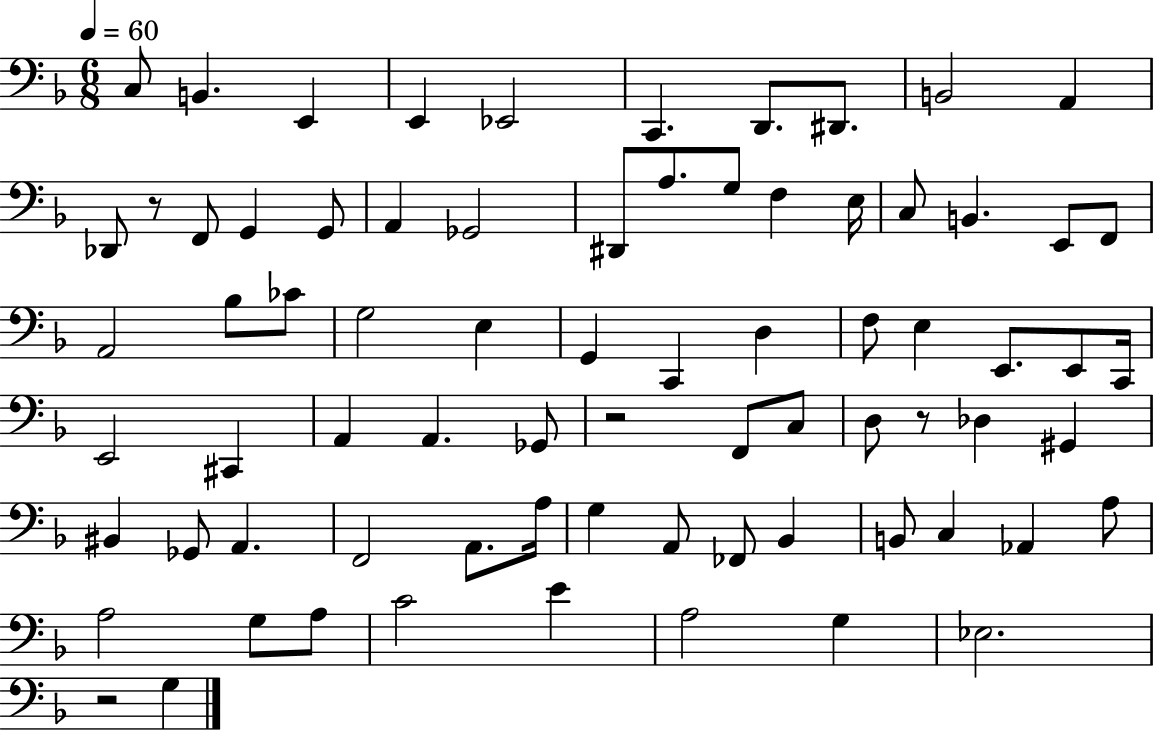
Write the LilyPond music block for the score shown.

{
  \clef bass
  \numericTimeSignature
  \time 6/8
  \key f \major
  \tempo 4 = 60
  c8 b,4. e,4 | e,4 ees,2 | c,4. d,8. dis,8. | b,2 a,4 | \break des,8 r8 f,8 g,4 g,8 | a,4 ges,2 | dis,8 a8. g8 f4 e16 | c8 b,4. e,8 f,8 | \break a,2 bes8 ces'8 | g2 e4 | g,4 c,4 d4 | f8 e4 e,8. e,8 c,16 | \break e,2 cis,4 | a,4 a,4. ges,8 | r2 f,8 c8 | d8 r8 des4 gis,4 | \break bis,4 ges,8 a,4. | f,2 a,8. a16 | g4 a,8 fes,8 bes,4 | b,8 c4 aes,4 a8 | \break a2 g8 a8 | c'2 e'4 | a2 g4 | ees2. | \break r2 g4 | \bar "|."
}